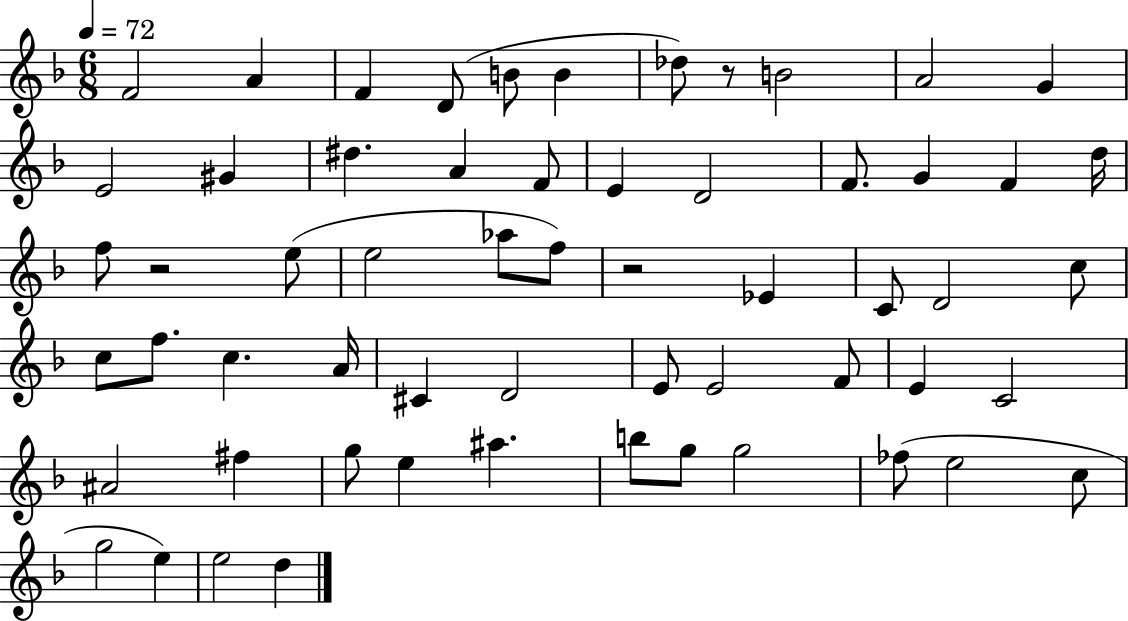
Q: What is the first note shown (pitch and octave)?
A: F4